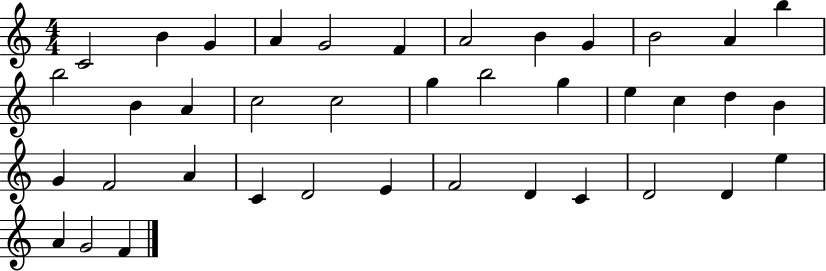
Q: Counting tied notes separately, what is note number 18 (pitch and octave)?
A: G5